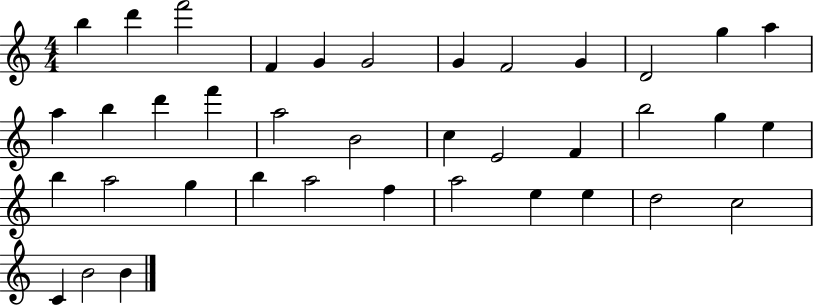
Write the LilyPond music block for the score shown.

{
  \clef treble
  \numericTimeSignature
  \time 4/4
  \key c \major
  b''4 d'''4 f'''2 | f'4 g'4 g'2 | g'4 f'2 g'4 | d'2 g''4 a''4 | \break a''4 b''4 d'''4 f'''4 | a''2 b'2 | c''4 e'2 f'4 | b''2 g''4 e''4 | \break b''4 a''2 g''4 | b''4 a''2 f''4 | a''2 e''4 e''4 | d''2 c''2 | \break c'4 b'2 b'4 | \bar "|."
}